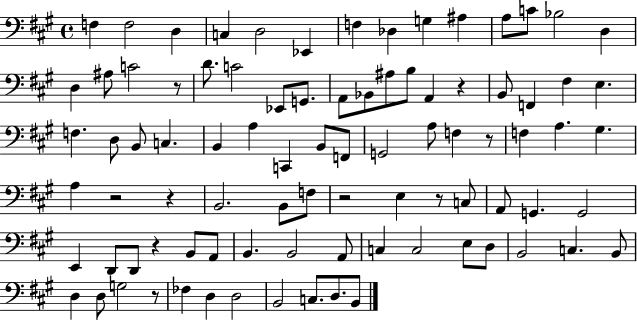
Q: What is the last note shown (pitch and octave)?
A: B2